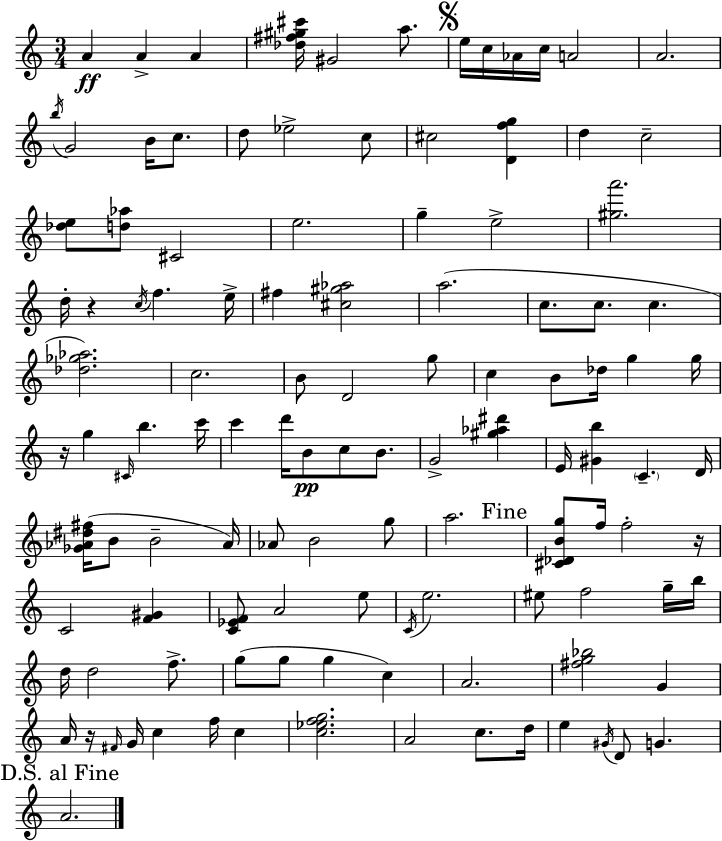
X:1
T:
M:3/4
L:1/8
K:C
!ff!A2 !accent!A2 A2 | [_d^f^g^c']/2 ^G4 a3/2 !segno!| e/2 c/2 _A/2 c/2 =A4 | A6 |
{/b/2} G4 B/2 c3/2 | d !accent!_e4 c | ^c4 [Dfg]2 | d2 !tenuto!c4 |
[_de] [=d_a] ^C4 | e6 | !tenuto!g2 !accent!e4 | [^ga']6 |
.d/2 z2 {/c/2} f3 !accent!e/2 | ^f2 [^c^g_a]4 | (a6 | c3/2 c3/2 c3 |
[_d_g_a]6) | c6 | B D4 g | c2 B _d/2 g2 g/2 |
z/2 g2 {^C/2} b3 =c'/2 | c'2 d'/2 !pp!B c B3/2 | !accent!G4 [^g_a^d']2 | E/2 [^Gb]2 !tenuto!C3 D/2 |
([_G_A^d^f]/2 B !tenuto!B4 _A/2) | _A B4 g | a6 "^Fine"| [^C_DBg] f/2 .f4 z/2 |
C4 [F^G]2 | [C_EF] A4 =e | {/C/2} e6 | ^e f4 !tenuto!g/2 b/2 |
d/2 d4 !accent!f3/2 | (g g g2 c2) | A6 | [^fg_b]4 G2 |
A/2 z/2 {^F/2} G/2 c2 =f/2 c2 | [c_efg]6 | A4 c3/2 d/2 | e2 {/^G/2} D =G3 |
A6 "^D.S. al Fine"|]